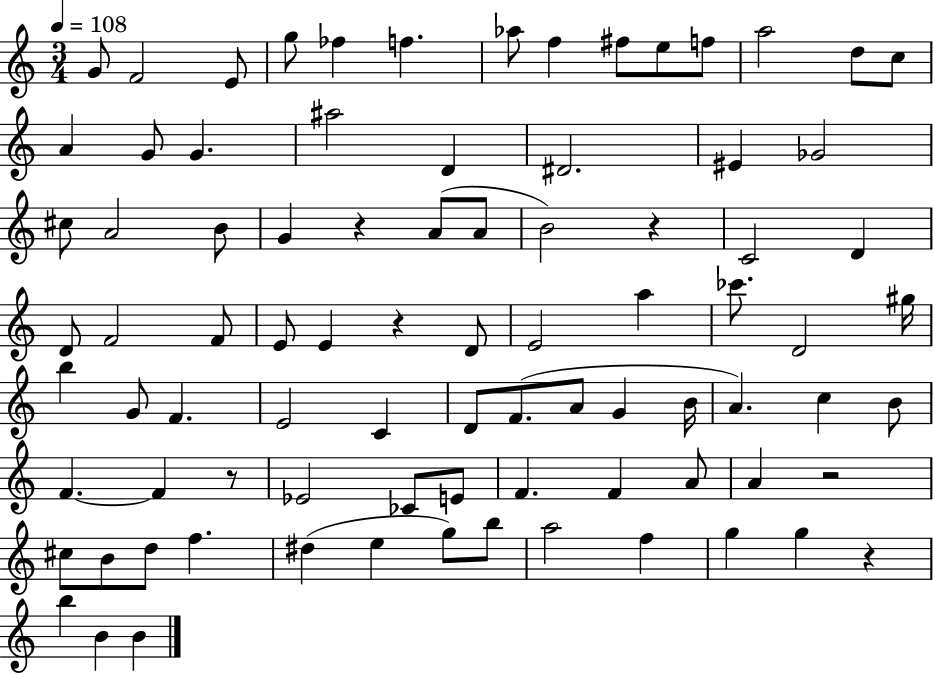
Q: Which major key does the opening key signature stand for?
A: C major